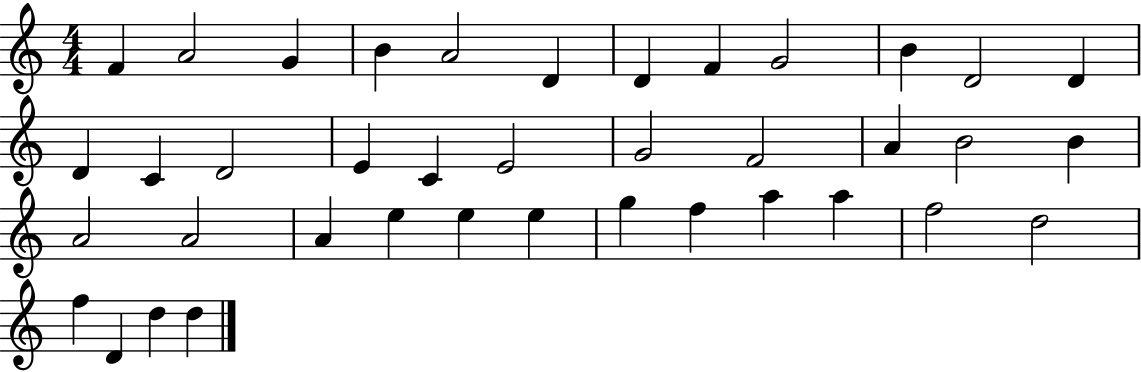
F4/q A4/h G4/q B4/q A4/h D4/q D4/q F4/q G4/h B4/q D4/h D4/q D4/q C4/q D4/h E4/q C4/q E4/h G4/h F4/h A4/q B4/h B4/q A4/h A4/h A4/q E5/q E5/q E5/q G5/q F5/q A5/q A5/q F5/h D5/h F5/q D4/q D5/q D5/q